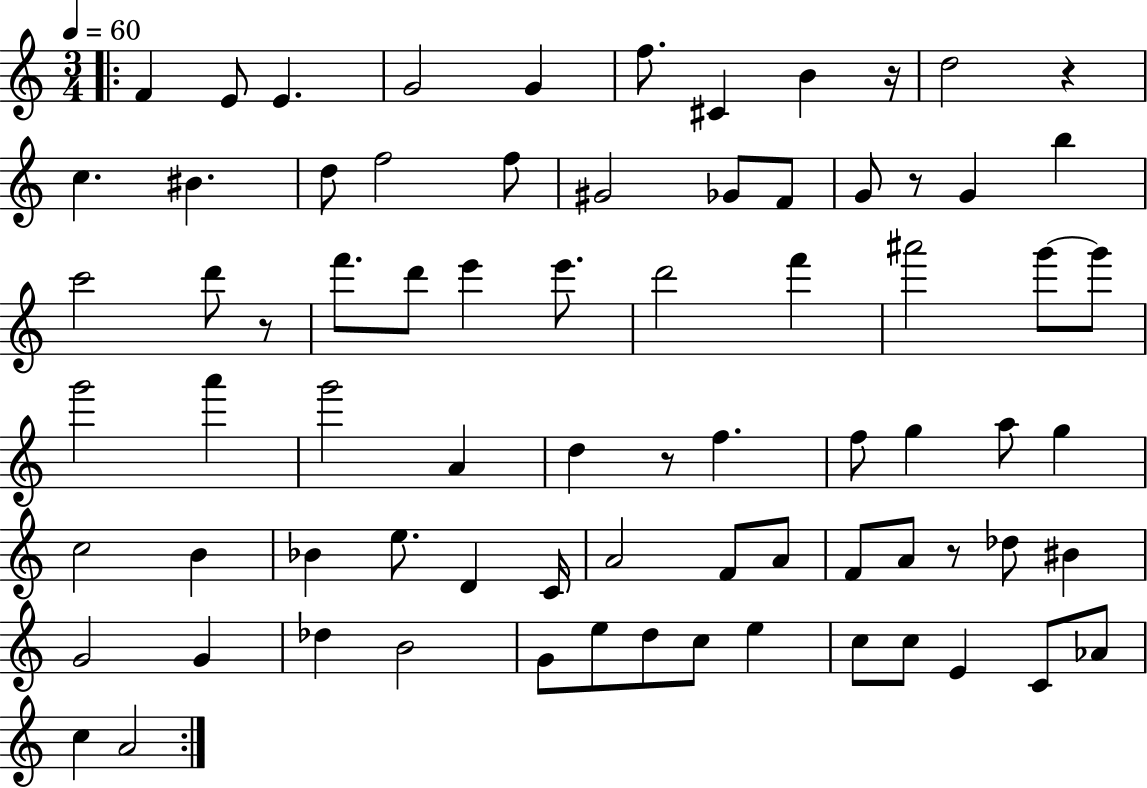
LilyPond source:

{
  \clef treble
  \numericTimeSignature
  \time 3/4
  \key c \major
  \tempo 4 = 60
  \repeat volta 2 { \bar ".|:" f'4 e'8 e'4. | g'2 g'4 | f''8. cis'4 b'4 r16 | d''2 r4 | \break c''4. bis'4. | d''8 f''2 f''8 | gis'2 ges'8 f'8 | g'8 r8 g'4 b''4 | \break c'''2 d'''8 r8 | f'''8. d'''8 e'''4 e'''8. | d'''2 f'''4 | ais'''2 g'''8~ g'''8 | \break g'''2 a'''4 | g'''2 a'4 | d''4 r8 f''4. | f''8 g''4 a''8 g''4 | \break c''2 b'4 | bes'4 e''8. d'4 c'16 | a'2 f'8 a'8 | f'8 a'8 r8 des''8 bis'4 | \break g'2 g'4 | des''4 b'2 | g'8 e''8 d''8 c''8 e''4 | c''8 c''8 e'4 c'8 aes'8 | \break c''4 a'2 | }
}